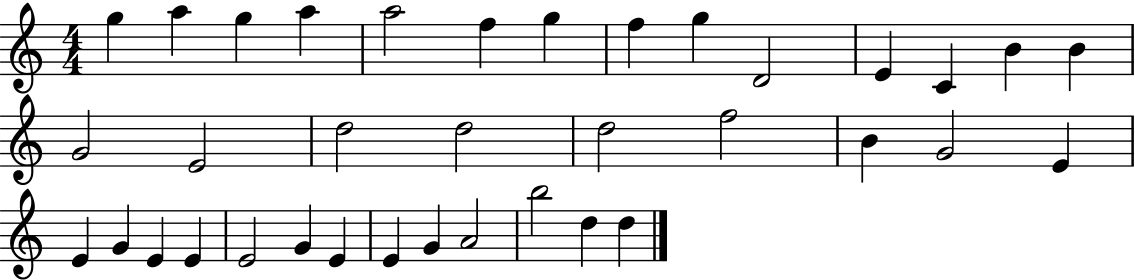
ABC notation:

X:1
T:
M:4/4
L:1/8
K:C
g2 a2 g2 a2 | a4 f2 g2 | f2 g2 D4 | E2 C2 B2 B2 |
G4 E4 | d4 d4 | d4 f4 | B2 G4 E2 |
E2 G2 E2 E2 | E4 G2 E2 | E2 G2 A4 | b4 d2 d2 |]